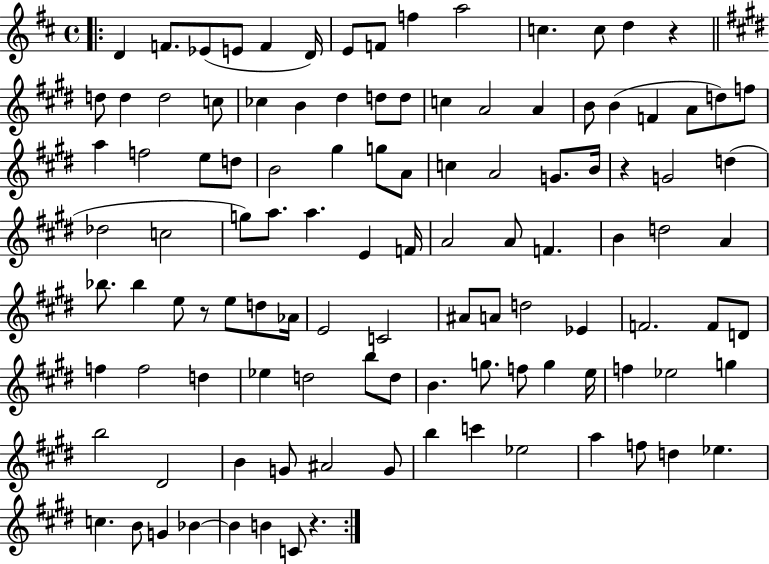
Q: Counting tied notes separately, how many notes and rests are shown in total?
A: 112